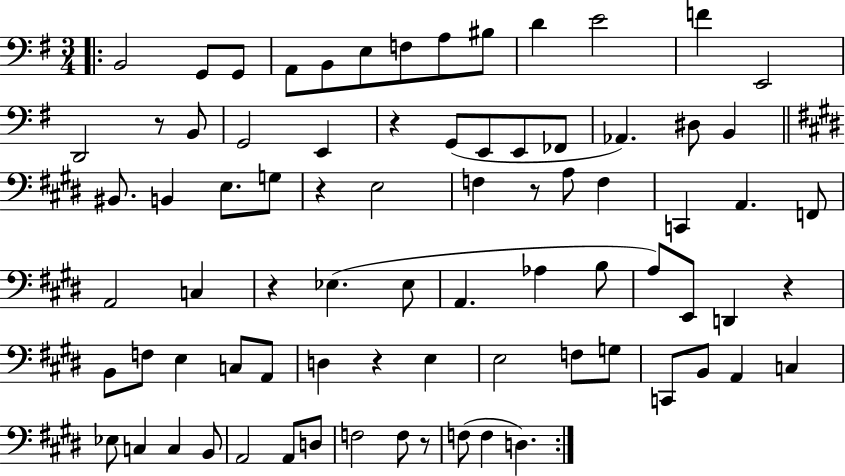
{
  \clef bass
  \numericTimeSignature
  \time 3/4
  \key g \major
  \repeat volta 2 { \bar ".|:" b,2 g,8 g,8 | a,8 b,8 e8 f8 a8 bis8 | d'4 e'2 | f'4 e,2 | \break d,2 r8 b,8 | g,2 e,4 | r4 g,8( e,8 e,8 fes,8 | aes,4.) dis8 b,4 | \break \bar "||" \break \key e \major bis,8. b,4 e8. g8 | r4 e2 | f4 r8 a8 f4 | c,4 a,4. f,8 | \break a,2 c4 | r4 ees4.( ees8 | a,4. aes4 b8 | a8) e,8 d,4 r4 | \break b,8 f8 e4 c8 a,8 | d4 r4 e4 | e2 f8 g8 | c,8 b,8 a,4 c4 | \break ees8 c4 c4 b,8 | a,2 a,8 d8 | f2 f8 r8 | f8( f4 d4.) | \break }
}